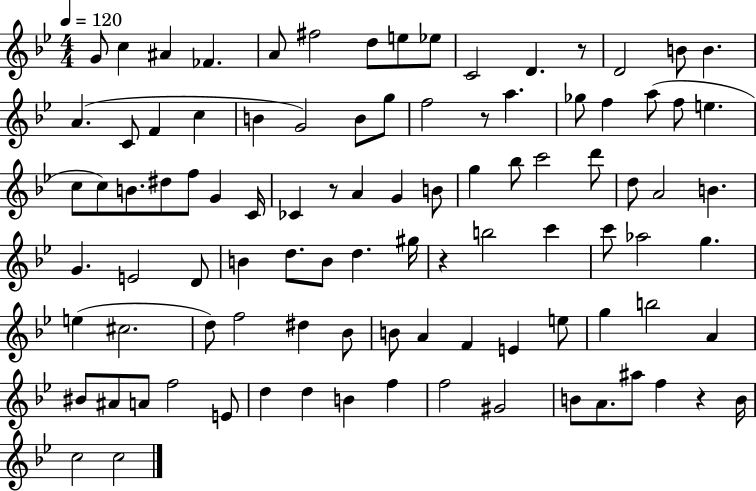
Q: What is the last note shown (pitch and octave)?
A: C5